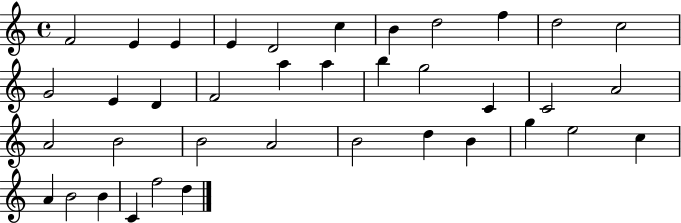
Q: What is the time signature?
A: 4/4